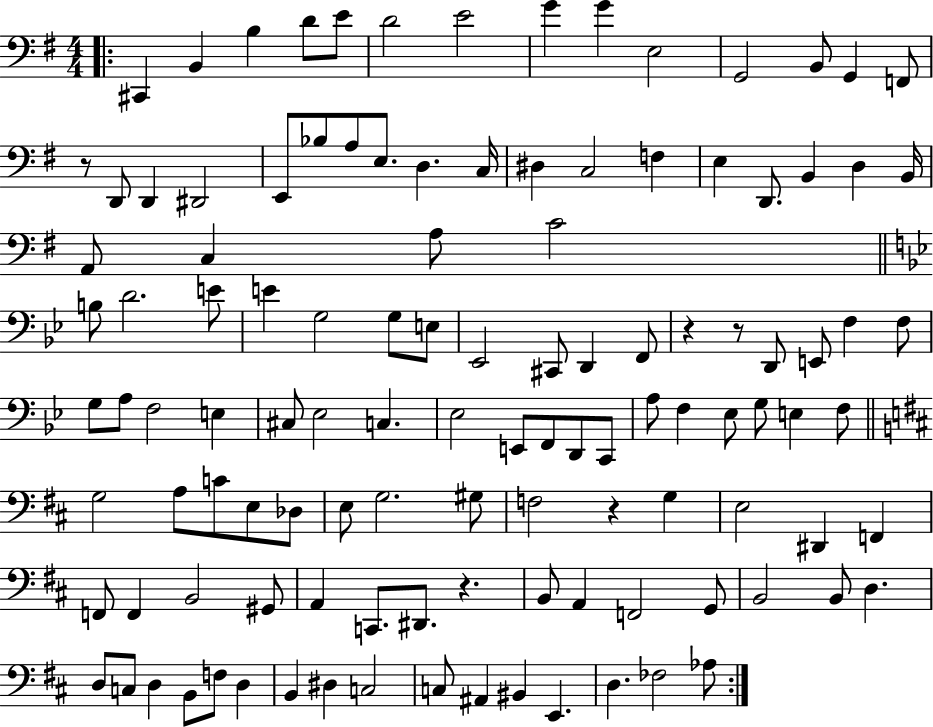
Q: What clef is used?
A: bass